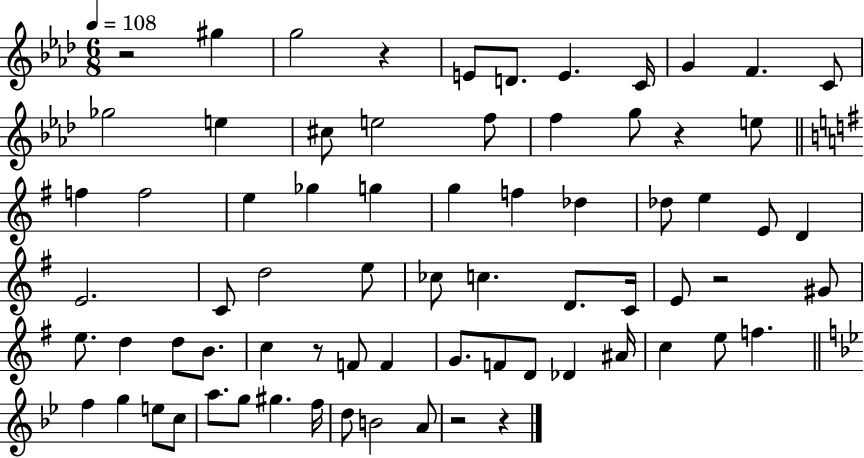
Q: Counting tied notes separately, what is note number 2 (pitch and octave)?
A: G5